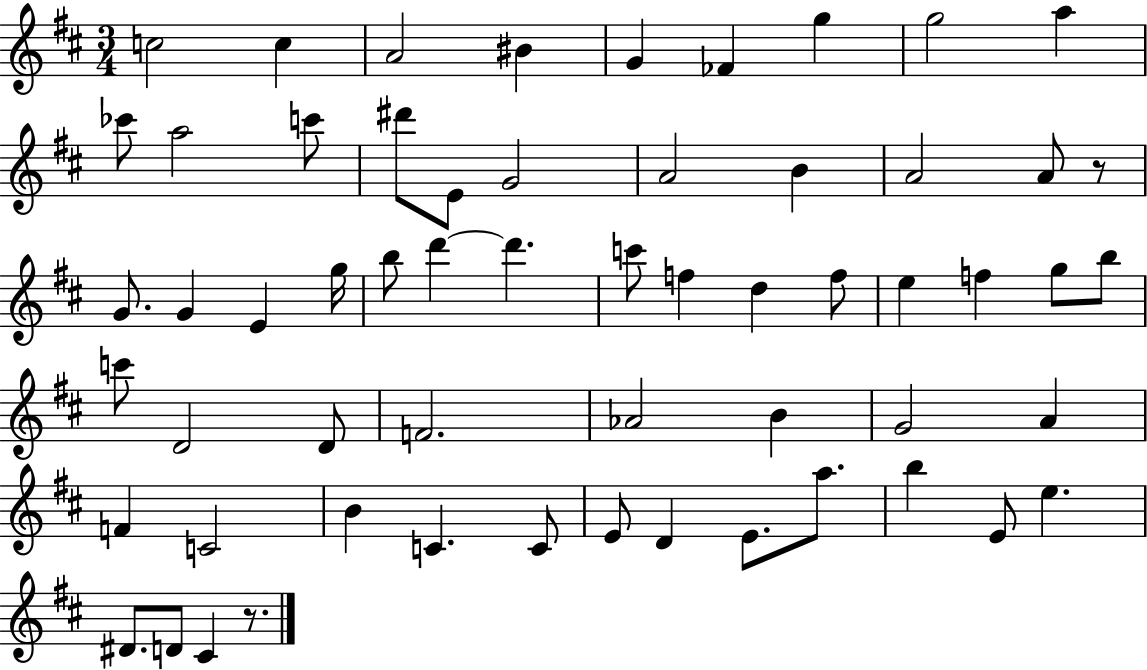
X:1
T:
M:3/4
L:1/8
K:D
=c4 =c2 | A4 ^B2 | G2 _F2 g2 | g4 a2 |
_c' a4 =c' | ^d' E G4 | A4 B2 | A4 A z |
G3/2 G2 E2 g/2 | b d'2- d'3 | =c' =f2 d2 =f | e2 =f2 g b |
=c' D4 D | =F6 | _A4 B2 | G4 A2 |
=F2 =C4 | B2 =C3 =C | E D2 E3/2 a3/2 | b2 E e3 |
^D3/2 =D C2 z3/2 |]